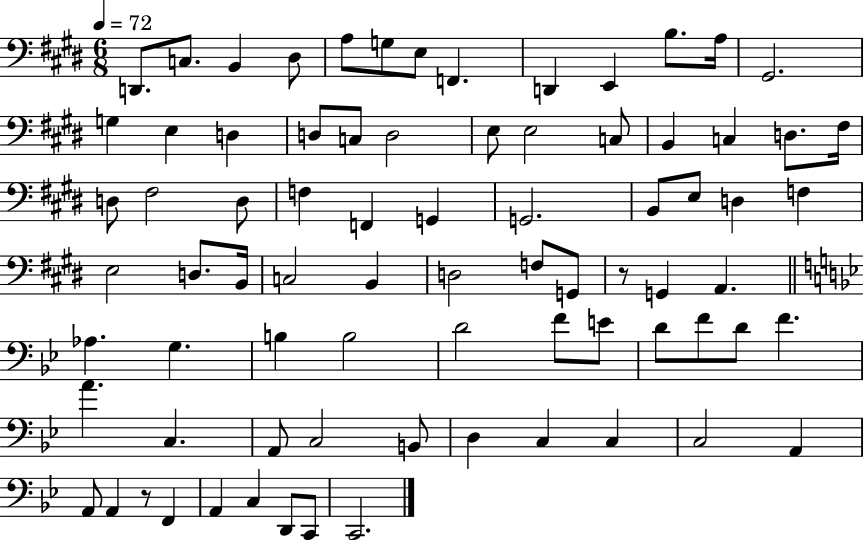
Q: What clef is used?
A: bass